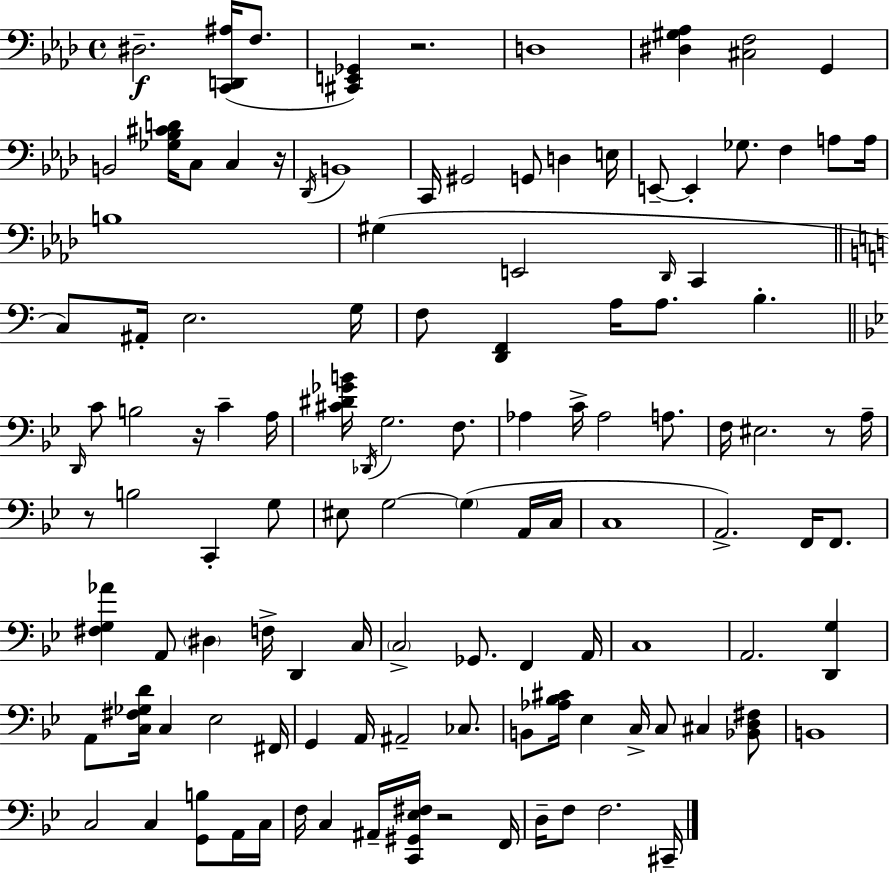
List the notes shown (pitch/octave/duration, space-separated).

D#3/h. [C2,D2,A#3]/s F3/e. [C#2,E2,Gb2]/q R/h. D3/w [D#3,G#3,Ab3]/q [C#3,F3]/h G2/q B2/h [Gb3,Bb3,C#4,D4]/s C3/e C3/q R/s {Db2/s} B2/w C2/s G#2/h G2/e D3/q E3/s E2/e E2/q Gb3/e. F3/q A3/e A3/s B3/w G#3/q E2/h {Db2/s} C2/q C3/e A#2/s E3/h. G3/s F3/e [D2,F2]/q A3/s A3/e. B3/q. {D2/s} C4/e B3/h R/s C4/q A3/s [C#4,D#4,Gb4,B4]/s {Db2/s} G3/h. F3/e. Ab3/q C4/s Ab3/h A3/e. F3/s E#3/h. R/e A3/s R/e B3/h C2/q G3/e E#3/e G3/h G3/q A2/s C3/s C3/w A2/h. F2/s F2/e. [F#3,G3,Ab4]/q A2/e D#3/q F3/s D2/q C3/s C3/h Gb2/e. F2/q A2/s C3/w A2/h. [D2,G3]/q A2/e [C3,F#3,Gb3,D4]/s C3/q Eb3/h F#2/s G2/q A2/s A#2/h Cb3/e. B2/e [Ab3,Bb3,C#4]/s Eb3/q C3/s C3/e C#3/q [Bb2,D3,F#3]/e B2/w C3/h C3/q [G2,B3]/e A2/s C3/s F3/s C3/q A#2/s [C2,G#2,Eb3,F#3]/s R/h F2/s D3/s F3/e F3/h. C#2/s